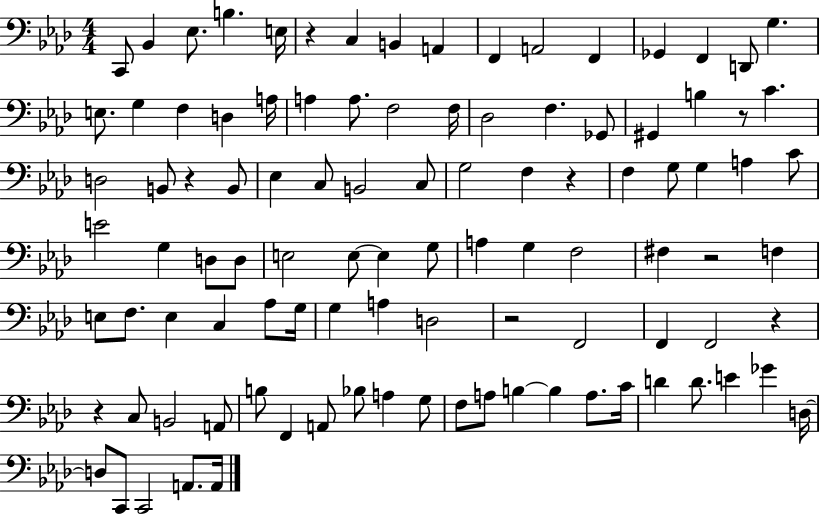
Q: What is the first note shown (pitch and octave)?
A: C2